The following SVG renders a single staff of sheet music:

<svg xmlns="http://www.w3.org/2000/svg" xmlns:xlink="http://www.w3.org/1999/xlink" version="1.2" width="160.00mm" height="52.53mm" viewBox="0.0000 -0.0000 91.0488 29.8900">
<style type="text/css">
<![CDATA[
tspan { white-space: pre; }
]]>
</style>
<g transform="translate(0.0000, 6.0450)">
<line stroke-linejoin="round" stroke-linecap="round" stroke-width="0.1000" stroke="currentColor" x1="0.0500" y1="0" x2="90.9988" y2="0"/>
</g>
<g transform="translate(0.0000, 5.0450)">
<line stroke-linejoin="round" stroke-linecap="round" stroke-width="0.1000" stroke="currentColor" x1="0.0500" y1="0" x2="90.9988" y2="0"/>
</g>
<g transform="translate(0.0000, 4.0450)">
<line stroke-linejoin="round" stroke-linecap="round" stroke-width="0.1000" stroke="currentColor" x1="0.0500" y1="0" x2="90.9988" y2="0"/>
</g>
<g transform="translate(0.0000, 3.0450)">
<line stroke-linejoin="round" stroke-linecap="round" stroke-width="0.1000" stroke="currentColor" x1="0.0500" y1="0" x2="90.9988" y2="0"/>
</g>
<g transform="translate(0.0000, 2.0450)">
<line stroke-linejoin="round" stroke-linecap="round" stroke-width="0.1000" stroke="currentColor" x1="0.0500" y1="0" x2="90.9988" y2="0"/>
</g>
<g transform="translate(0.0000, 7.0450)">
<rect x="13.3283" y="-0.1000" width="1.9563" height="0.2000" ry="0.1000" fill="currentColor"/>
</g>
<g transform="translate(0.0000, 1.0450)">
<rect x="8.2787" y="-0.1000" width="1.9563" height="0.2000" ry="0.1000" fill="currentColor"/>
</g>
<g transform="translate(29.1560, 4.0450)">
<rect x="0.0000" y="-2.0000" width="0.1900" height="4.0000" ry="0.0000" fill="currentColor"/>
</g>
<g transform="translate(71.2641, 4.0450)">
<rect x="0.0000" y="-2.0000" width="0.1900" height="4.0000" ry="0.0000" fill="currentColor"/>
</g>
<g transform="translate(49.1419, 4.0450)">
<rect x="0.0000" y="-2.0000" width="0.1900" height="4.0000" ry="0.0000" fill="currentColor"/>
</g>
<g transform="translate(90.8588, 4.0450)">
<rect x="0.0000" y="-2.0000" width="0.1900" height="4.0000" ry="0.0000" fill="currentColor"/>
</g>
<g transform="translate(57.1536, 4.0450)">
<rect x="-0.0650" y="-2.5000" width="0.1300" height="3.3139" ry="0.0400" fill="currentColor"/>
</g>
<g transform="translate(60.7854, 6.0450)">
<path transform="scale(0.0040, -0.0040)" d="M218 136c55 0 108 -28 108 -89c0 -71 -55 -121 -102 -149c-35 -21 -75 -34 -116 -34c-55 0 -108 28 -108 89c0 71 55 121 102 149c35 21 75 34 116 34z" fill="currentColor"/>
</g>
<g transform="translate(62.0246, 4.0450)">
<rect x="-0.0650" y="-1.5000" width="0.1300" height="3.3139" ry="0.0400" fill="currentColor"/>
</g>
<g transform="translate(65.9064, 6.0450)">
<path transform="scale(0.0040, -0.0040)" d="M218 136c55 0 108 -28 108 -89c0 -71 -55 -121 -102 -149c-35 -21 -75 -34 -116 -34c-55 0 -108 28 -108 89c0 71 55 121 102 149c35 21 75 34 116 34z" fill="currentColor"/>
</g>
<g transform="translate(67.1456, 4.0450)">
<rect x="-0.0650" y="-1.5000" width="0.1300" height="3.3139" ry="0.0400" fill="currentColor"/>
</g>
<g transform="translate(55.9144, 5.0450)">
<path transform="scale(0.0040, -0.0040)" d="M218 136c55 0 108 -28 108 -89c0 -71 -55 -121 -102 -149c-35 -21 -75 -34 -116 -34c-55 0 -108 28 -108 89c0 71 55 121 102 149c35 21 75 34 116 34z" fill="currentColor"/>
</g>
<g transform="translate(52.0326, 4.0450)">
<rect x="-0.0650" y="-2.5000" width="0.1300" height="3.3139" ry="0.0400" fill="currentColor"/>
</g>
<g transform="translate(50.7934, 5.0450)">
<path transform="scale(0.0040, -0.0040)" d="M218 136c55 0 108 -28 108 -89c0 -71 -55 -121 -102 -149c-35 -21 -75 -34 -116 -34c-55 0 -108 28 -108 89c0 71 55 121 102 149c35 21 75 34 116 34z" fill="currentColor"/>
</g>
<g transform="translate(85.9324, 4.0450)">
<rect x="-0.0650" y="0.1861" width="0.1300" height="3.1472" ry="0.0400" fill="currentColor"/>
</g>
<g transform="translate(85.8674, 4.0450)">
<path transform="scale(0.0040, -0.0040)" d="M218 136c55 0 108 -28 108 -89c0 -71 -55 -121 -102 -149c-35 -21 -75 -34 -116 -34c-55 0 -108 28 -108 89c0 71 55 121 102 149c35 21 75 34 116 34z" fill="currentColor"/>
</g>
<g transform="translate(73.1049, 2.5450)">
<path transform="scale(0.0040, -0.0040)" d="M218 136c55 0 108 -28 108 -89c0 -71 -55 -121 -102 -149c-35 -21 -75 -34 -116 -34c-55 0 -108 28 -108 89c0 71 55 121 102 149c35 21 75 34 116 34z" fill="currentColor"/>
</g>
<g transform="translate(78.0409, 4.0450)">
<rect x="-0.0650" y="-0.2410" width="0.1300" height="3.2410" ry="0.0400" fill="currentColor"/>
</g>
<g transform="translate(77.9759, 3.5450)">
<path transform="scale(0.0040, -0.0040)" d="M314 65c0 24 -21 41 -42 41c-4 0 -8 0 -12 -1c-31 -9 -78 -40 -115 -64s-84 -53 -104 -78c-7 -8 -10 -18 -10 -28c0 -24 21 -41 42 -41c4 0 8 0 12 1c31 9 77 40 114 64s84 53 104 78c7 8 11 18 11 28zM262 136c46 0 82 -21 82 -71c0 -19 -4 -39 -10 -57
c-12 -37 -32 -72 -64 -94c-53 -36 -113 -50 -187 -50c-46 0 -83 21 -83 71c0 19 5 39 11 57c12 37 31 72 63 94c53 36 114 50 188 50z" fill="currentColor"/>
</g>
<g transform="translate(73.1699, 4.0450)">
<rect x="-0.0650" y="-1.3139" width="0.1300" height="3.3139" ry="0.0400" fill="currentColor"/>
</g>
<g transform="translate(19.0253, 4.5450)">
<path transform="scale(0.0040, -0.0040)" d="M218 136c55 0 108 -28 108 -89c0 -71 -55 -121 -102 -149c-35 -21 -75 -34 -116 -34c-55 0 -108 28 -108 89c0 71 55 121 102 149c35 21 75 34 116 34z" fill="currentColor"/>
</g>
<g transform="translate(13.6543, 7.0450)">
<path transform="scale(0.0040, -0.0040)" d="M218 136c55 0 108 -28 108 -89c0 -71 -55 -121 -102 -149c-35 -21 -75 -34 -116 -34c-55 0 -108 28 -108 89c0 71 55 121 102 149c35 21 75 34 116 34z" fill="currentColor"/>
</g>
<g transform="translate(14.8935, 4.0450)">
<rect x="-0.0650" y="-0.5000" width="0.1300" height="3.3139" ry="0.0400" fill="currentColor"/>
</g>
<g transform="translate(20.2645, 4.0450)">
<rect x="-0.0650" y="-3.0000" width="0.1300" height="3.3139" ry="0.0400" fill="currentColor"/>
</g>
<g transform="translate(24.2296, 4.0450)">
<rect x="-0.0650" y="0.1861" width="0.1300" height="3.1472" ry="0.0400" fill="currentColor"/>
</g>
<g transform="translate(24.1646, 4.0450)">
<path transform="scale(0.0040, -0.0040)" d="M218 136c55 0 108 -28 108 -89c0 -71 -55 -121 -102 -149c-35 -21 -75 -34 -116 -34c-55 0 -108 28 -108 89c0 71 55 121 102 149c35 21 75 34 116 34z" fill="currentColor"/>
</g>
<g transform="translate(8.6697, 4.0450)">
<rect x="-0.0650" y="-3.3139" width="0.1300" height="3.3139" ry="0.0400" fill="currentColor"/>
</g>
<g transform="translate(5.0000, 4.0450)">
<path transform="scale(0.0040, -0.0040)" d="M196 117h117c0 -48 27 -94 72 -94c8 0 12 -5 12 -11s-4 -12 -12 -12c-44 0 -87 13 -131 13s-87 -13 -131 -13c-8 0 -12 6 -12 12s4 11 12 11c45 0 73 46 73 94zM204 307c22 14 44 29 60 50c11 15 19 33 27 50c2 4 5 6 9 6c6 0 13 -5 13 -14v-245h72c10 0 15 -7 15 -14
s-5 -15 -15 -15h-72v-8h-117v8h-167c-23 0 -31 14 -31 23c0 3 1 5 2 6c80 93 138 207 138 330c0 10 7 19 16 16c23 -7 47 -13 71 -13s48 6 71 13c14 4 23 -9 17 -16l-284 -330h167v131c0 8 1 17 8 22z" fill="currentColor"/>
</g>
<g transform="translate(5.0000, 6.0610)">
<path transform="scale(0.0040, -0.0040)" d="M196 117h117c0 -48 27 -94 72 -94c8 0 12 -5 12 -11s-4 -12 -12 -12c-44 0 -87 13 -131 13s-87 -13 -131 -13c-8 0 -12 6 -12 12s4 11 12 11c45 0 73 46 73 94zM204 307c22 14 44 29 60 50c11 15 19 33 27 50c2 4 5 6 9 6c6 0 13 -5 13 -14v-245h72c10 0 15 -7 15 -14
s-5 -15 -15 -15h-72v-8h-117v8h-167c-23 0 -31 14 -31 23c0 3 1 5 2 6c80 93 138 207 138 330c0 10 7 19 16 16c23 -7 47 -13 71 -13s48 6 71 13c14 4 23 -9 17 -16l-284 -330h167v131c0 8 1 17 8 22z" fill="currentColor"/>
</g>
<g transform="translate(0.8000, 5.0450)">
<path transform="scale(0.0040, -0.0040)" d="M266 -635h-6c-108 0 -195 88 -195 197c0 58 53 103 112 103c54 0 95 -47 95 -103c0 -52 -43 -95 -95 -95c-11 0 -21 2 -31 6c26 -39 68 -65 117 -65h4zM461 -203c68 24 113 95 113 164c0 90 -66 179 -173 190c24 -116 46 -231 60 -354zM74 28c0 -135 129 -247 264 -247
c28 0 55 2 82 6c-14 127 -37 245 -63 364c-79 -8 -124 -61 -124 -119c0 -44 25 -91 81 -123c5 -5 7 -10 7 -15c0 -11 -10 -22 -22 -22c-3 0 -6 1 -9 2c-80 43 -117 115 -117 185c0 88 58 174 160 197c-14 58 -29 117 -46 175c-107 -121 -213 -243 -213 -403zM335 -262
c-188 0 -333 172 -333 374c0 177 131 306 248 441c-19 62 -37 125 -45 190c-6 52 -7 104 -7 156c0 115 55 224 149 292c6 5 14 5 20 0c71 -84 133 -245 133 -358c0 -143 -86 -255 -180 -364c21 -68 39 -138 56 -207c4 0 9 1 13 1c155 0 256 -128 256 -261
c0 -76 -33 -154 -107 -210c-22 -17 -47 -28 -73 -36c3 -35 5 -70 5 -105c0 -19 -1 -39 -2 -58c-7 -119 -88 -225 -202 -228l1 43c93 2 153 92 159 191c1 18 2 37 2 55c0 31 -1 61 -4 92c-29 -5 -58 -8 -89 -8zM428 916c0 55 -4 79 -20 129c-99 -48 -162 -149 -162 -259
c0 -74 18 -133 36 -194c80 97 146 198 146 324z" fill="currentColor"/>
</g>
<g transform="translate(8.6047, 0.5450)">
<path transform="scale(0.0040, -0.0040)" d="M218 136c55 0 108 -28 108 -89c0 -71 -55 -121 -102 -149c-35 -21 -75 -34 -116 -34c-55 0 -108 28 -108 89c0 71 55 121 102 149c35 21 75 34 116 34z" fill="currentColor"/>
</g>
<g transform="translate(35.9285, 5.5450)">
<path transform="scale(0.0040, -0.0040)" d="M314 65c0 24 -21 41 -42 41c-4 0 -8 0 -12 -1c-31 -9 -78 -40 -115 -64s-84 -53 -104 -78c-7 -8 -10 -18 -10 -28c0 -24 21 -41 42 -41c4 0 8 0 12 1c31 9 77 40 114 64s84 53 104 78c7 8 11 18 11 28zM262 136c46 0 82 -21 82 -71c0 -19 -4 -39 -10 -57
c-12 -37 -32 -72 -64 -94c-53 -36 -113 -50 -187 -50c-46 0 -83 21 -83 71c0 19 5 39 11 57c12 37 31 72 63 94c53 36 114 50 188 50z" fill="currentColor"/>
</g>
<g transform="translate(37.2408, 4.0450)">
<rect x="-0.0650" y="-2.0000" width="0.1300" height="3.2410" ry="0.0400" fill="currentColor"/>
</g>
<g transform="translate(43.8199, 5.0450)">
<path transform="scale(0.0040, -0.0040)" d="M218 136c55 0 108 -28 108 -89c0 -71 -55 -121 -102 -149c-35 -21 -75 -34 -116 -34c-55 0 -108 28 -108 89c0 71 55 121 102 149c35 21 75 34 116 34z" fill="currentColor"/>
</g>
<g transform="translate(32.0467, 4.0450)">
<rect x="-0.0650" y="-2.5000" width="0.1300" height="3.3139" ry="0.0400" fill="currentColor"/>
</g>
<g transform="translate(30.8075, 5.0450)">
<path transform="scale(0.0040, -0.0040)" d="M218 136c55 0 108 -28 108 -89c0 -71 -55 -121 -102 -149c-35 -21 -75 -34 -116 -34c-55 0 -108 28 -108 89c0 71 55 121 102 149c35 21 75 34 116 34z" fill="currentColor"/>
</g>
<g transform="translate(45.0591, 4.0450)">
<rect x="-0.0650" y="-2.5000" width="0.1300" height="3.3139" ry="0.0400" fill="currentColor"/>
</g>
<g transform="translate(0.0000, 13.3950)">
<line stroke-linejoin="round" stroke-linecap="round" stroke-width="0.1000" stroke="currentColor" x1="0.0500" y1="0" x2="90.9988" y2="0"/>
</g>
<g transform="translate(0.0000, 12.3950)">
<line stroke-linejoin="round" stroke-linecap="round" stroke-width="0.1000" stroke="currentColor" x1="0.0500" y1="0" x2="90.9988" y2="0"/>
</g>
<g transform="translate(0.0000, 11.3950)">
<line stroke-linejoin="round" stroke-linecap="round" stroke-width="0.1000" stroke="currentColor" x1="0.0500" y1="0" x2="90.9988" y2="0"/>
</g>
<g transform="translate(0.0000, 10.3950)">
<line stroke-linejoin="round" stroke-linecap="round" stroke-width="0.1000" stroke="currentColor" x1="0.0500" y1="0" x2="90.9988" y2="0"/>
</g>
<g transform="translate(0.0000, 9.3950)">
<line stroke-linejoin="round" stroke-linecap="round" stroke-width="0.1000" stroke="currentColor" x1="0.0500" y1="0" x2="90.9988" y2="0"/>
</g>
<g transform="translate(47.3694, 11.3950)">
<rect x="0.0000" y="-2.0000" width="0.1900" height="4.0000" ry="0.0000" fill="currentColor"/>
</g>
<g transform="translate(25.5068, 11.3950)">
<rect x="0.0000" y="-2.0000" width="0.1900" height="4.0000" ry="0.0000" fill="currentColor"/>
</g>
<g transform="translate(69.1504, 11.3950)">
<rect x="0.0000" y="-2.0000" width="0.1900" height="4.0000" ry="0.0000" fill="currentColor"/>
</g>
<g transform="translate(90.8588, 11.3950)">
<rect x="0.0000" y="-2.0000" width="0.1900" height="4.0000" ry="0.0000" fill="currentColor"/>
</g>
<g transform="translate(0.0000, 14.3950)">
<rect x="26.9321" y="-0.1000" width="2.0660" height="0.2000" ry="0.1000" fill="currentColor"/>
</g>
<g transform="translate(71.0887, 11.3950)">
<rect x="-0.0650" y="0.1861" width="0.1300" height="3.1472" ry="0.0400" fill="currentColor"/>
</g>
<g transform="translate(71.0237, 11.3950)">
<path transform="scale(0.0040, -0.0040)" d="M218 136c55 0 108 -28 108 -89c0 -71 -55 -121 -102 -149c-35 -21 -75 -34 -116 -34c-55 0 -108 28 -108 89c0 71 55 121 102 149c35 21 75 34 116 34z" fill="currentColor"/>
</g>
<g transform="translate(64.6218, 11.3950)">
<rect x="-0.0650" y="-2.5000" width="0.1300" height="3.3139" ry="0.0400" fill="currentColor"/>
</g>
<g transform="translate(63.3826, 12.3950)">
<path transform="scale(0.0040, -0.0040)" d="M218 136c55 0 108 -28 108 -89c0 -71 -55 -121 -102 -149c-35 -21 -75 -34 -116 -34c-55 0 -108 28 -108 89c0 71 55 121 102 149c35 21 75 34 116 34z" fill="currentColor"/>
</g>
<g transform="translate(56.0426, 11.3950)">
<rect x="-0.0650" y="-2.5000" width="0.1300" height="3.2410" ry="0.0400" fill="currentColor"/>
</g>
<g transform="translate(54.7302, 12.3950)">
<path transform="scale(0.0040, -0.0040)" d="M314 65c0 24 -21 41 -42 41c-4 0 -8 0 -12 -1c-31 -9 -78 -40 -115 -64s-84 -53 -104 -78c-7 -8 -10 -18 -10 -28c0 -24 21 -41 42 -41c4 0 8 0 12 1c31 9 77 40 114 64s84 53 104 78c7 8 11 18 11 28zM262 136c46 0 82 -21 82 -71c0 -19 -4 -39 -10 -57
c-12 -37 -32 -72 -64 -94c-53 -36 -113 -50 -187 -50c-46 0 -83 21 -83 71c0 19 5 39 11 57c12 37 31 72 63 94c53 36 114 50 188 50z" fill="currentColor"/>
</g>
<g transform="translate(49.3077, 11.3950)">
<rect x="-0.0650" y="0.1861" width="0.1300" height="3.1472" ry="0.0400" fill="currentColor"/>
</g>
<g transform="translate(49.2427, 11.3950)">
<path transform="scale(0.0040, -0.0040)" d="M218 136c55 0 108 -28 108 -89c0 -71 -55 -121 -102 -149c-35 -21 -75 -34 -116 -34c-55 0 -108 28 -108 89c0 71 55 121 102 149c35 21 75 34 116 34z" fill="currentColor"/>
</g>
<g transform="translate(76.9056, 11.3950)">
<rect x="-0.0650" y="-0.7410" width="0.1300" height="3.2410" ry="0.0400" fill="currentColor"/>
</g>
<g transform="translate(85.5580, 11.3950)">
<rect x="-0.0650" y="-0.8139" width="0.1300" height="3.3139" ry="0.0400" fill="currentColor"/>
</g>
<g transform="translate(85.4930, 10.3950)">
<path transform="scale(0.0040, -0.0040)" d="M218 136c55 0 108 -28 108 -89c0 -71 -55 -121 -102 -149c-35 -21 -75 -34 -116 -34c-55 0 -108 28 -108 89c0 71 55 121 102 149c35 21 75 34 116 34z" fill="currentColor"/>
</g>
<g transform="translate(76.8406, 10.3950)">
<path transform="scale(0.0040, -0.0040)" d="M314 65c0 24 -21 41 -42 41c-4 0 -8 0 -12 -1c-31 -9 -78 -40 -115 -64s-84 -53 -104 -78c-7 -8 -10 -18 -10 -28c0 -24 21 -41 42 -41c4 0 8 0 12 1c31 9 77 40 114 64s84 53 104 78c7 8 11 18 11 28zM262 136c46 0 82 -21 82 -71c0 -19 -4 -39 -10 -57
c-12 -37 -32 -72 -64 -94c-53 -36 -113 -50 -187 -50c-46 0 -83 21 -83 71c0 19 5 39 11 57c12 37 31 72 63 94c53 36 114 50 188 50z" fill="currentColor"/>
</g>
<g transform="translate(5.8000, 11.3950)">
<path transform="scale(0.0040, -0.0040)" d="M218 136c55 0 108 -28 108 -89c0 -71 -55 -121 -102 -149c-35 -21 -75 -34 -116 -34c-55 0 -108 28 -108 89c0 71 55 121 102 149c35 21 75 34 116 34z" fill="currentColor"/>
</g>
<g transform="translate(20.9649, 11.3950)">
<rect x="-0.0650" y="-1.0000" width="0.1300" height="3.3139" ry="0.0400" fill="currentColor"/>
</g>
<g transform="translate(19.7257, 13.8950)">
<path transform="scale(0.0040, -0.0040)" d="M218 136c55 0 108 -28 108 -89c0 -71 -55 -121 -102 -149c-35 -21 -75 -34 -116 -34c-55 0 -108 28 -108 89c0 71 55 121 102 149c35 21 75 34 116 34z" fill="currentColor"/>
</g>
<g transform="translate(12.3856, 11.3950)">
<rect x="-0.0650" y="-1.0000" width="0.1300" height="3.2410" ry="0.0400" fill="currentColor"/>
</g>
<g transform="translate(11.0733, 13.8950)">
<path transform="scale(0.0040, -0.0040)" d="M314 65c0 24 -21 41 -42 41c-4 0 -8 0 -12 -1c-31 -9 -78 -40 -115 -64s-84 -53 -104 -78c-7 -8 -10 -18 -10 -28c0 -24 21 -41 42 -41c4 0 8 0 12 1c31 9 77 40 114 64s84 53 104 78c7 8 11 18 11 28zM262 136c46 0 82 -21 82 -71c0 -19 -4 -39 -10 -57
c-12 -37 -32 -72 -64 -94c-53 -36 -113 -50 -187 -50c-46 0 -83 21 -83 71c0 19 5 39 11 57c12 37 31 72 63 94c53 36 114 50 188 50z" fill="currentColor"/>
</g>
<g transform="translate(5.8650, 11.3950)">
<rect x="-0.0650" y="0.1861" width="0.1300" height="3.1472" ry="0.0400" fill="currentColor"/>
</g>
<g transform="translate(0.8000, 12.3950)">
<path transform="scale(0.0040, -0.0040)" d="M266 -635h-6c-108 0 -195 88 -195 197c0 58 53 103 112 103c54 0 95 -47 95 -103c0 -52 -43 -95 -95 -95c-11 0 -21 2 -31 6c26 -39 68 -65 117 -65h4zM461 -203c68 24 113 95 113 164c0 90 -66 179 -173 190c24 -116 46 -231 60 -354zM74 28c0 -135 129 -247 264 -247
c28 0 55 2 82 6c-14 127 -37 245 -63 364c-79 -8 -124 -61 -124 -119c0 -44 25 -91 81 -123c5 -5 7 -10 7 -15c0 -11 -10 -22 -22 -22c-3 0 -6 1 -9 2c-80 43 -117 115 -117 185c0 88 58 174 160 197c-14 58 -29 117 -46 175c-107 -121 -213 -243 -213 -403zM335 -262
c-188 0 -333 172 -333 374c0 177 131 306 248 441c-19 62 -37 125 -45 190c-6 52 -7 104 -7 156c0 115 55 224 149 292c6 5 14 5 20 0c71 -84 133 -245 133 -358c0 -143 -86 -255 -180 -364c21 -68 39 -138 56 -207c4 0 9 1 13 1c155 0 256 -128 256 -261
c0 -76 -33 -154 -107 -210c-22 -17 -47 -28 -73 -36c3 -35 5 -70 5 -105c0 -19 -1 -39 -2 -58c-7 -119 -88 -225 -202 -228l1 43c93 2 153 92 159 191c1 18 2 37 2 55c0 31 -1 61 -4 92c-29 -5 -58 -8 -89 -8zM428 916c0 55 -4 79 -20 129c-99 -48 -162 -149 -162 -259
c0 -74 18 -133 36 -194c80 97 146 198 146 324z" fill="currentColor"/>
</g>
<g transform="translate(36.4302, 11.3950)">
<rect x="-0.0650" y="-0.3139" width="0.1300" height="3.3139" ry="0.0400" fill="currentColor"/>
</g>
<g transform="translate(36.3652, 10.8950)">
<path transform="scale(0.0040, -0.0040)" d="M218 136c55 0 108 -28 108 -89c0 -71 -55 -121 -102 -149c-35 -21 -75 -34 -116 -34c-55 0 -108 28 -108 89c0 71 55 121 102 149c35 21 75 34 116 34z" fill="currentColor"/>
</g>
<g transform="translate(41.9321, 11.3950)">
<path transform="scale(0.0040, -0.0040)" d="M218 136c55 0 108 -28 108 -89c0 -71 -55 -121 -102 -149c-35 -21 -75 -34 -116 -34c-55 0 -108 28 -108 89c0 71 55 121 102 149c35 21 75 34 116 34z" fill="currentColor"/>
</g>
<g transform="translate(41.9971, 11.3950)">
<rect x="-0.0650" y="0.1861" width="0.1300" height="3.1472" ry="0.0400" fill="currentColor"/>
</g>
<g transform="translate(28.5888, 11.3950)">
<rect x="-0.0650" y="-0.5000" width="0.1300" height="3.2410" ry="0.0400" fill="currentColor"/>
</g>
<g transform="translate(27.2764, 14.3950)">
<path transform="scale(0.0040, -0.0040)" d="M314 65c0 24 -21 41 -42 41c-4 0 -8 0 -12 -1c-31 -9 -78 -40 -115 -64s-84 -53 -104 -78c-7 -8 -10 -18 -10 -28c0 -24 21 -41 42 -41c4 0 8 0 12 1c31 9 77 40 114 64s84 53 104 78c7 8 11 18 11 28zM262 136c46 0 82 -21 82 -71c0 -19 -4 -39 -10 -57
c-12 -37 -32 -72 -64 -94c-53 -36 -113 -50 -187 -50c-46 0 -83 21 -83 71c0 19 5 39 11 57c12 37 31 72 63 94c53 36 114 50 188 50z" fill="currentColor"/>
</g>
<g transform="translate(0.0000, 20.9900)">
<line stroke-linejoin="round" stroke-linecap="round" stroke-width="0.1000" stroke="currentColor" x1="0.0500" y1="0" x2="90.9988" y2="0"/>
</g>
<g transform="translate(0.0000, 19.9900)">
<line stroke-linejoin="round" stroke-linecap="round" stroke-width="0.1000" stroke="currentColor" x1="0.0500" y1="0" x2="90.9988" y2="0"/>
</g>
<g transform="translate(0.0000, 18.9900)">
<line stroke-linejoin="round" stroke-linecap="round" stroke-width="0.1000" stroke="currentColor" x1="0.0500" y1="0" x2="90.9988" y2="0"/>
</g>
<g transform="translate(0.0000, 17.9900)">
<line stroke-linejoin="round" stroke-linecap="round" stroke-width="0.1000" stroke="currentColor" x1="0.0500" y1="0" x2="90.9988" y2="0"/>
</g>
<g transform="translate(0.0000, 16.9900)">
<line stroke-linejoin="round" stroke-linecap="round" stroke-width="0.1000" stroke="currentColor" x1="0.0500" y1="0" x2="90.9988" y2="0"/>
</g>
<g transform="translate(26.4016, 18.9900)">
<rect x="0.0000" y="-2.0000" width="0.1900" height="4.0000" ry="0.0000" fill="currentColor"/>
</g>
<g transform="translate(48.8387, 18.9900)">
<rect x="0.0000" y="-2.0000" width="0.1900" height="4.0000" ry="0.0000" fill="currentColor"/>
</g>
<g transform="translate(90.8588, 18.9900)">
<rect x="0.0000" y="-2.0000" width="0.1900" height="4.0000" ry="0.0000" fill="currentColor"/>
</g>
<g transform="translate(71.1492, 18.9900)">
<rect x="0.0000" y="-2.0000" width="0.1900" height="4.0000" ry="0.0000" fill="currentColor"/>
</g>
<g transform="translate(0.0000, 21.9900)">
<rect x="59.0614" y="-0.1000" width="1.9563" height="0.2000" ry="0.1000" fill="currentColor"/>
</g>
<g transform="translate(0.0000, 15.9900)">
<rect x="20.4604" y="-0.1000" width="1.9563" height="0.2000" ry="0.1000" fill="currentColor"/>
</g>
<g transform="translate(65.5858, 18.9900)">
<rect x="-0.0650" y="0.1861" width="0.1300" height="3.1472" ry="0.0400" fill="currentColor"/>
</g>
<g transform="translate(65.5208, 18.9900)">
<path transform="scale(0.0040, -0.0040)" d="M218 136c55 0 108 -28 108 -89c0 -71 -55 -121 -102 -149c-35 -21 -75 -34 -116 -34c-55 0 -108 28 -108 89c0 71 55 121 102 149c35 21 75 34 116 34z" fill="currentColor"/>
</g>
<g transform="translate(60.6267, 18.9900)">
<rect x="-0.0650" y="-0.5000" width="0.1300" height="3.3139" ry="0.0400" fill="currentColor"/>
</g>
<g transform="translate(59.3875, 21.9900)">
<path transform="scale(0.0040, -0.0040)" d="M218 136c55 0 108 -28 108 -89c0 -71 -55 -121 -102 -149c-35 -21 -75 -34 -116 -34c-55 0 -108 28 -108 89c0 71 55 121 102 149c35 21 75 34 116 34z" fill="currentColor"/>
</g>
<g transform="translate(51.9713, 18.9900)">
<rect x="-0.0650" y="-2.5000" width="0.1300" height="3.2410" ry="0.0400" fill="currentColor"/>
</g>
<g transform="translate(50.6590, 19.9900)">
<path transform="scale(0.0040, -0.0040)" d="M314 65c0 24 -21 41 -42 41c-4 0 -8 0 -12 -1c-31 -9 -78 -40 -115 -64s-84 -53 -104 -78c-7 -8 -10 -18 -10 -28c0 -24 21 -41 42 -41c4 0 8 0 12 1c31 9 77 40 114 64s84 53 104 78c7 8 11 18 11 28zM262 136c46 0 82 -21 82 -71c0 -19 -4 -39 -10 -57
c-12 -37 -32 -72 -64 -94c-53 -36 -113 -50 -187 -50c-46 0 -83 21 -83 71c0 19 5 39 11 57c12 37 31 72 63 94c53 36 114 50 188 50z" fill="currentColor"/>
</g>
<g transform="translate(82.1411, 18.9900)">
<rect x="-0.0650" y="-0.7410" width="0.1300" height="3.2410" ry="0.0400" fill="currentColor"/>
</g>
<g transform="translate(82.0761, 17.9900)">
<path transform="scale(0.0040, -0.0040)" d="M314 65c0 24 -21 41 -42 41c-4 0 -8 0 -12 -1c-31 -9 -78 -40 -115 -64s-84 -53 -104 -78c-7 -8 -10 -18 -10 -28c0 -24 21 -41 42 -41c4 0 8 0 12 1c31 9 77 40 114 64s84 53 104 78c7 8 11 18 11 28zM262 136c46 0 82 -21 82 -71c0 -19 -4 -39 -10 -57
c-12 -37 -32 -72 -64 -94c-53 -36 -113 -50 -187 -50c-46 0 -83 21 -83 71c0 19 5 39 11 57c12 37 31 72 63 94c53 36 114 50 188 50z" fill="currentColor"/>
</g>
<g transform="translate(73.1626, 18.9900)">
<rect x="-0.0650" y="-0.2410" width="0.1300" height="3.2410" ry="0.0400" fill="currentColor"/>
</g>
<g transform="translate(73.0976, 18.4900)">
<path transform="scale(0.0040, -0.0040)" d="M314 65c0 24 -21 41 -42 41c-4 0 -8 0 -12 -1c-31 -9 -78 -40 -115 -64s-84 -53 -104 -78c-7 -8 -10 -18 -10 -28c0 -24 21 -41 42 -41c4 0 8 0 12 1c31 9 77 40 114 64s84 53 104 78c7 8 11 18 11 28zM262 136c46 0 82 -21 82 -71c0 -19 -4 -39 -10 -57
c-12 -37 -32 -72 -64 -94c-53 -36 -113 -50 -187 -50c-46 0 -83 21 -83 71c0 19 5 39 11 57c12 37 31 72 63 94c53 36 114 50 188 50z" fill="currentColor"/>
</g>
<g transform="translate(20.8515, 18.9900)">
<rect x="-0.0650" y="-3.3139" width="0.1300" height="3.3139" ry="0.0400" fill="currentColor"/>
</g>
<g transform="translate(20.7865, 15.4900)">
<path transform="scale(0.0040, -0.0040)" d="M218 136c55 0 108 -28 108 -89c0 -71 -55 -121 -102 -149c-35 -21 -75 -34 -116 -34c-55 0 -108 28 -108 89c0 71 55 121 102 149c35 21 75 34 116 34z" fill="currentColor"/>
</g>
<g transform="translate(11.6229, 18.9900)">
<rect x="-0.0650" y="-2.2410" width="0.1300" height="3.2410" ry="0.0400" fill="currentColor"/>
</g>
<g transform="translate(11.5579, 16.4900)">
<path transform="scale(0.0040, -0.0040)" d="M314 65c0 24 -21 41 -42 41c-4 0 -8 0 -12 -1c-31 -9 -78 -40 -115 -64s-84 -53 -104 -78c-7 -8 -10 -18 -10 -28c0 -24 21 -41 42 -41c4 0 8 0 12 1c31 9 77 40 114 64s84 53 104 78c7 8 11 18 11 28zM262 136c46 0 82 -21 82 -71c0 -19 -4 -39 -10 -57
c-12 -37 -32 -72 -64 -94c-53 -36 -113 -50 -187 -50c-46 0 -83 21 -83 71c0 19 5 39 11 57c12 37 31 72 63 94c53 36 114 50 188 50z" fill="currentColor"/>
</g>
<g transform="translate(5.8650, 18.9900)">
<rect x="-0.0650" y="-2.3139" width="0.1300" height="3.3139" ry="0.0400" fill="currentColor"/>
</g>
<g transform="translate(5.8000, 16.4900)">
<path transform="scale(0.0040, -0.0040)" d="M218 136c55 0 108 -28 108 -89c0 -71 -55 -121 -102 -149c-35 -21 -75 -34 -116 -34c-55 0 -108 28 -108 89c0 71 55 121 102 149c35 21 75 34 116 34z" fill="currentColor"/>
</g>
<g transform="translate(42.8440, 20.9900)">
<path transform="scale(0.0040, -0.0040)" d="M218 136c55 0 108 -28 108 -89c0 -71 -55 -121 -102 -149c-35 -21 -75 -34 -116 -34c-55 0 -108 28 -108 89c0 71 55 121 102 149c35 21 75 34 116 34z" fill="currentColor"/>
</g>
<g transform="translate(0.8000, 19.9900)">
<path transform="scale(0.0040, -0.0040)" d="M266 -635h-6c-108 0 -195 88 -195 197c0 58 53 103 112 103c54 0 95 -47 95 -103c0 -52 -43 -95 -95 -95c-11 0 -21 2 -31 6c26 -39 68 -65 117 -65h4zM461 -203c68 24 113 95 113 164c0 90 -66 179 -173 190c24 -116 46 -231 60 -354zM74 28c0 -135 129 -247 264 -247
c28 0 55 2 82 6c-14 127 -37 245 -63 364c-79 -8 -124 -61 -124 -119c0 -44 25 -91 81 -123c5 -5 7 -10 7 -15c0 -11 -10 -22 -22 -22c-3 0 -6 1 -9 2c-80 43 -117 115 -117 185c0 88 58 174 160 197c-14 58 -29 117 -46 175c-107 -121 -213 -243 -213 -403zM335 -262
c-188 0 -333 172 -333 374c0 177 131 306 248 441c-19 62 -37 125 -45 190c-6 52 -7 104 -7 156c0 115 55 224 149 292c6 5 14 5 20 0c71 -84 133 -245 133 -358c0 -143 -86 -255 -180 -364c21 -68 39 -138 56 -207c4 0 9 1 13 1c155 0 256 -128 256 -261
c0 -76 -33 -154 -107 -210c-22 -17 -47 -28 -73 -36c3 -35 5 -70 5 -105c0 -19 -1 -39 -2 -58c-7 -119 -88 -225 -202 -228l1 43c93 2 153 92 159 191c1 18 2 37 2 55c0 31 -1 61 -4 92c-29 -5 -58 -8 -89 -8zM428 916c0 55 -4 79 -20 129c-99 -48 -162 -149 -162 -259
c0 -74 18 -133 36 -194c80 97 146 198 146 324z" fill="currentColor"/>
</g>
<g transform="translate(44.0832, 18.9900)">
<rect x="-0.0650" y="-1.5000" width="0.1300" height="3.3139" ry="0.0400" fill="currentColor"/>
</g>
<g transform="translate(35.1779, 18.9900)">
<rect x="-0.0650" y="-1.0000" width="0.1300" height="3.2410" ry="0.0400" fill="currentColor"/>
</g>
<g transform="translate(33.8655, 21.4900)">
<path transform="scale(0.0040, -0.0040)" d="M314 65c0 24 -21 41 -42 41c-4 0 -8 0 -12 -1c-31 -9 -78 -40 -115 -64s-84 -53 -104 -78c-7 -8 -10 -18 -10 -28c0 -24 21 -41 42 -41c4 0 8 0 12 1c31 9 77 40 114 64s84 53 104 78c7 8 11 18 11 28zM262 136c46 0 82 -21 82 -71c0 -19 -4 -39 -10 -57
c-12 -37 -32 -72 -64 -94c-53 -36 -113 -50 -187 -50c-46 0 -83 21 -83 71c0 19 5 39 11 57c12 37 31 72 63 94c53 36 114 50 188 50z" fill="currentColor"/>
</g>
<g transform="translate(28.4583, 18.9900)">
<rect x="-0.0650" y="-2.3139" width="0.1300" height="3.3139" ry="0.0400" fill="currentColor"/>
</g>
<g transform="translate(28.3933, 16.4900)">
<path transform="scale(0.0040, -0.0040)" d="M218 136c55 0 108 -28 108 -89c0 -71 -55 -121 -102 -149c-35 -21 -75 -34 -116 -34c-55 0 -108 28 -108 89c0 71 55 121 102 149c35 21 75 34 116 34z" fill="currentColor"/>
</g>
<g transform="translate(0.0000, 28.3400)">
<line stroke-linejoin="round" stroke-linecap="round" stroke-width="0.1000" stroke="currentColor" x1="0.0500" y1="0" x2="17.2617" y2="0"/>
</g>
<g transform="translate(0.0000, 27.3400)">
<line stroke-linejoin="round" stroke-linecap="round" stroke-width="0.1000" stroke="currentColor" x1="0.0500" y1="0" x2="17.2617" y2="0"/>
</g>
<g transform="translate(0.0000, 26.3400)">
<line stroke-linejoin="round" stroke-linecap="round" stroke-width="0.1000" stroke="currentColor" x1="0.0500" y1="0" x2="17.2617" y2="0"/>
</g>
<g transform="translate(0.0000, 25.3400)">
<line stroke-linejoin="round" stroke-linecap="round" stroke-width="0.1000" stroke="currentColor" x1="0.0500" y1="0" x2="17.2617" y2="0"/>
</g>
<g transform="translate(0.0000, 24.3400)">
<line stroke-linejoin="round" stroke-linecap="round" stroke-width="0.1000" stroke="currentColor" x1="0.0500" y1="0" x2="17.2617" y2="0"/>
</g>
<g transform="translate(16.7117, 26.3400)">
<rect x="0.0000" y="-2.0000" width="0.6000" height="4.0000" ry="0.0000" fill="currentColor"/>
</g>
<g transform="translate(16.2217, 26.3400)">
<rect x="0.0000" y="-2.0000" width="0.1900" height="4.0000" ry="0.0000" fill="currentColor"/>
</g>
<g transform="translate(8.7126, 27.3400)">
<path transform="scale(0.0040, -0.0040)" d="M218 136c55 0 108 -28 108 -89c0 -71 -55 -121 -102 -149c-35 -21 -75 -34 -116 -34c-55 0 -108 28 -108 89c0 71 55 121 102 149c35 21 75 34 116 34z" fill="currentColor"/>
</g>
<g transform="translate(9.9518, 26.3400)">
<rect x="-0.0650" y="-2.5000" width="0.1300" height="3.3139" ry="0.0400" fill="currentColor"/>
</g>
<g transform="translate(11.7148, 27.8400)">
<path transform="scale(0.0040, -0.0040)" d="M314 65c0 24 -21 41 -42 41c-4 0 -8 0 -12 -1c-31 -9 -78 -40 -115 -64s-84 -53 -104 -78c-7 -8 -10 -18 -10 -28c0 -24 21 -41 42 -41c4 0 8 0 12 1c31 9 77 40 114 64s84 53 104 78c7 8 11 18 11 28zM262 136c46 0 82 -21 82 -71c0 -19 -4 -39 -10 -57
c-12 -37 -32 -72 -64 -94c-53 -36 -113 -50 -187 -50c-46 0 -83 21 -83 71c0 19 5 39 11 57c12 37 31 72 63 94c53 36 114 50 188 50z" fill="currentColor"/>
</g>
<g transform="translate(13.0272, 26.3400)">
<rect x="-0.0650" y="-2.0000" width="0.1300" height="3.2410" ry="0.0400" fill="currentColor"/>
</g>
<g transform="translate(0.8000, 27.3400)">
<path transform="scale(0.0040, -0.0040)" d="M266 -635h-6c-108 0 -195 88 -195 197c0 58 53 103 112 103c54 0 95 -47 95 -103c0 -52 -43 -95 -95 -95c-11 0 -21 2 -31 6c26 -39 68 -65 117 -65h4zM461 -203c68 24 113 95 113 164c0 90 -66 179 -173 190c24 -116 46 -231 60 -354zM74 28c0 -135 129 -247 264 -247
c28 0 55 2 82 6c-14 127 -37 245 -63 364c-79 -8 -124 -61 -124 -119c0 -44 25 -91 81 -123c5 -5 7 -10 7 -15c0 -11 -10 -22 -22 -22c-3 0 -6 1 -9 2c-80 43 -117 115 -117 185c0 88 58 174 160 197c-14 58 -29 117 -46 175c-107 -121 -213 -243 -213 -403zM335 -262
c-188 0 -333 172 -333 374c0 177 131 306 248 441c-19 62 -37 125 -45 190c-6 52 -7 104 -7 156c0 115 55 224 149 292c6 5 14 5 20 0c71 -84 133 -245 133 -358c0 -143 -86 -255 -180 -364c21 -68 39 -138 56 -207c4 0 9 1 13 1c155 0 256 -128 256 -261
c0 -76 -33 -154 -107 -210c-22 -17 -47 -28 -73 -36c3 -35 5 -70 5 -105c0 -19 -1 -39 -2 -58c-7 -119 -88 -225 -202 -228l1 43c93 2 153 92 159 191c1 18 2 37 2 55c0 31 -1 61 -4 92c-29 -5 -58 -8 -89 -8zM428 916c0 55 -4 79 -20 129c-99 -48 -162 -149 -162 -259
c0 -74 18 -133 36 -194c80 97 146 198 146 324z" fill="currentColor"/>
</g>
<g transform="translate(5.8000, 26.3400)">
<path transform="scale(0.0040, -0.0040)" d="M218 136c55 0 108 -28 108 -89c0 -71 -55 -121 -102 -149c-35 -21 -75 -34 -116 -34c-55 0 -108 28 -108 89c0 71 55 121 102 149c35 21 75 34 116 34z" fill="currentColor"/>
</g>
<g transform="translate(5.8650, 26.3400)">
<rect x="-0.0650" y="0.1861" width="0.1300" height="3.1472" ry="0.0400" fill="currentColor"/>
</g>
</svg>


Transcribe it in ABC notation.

X:1
T:
M:4/4
L:1/8
K:C
b2 C2 A2 B2 | G2 F4 G2 | G2 G2 E2 E2 | e2 c4 B2 |
B2 D4 D2 | C4 c2 B2 | B2 G4 G2 | B2 d4 d2 |
g2 g4 b2 | g2 D4 E2 | G4 C2 B2 | c4 d4 |
B2 G2 F4 |]